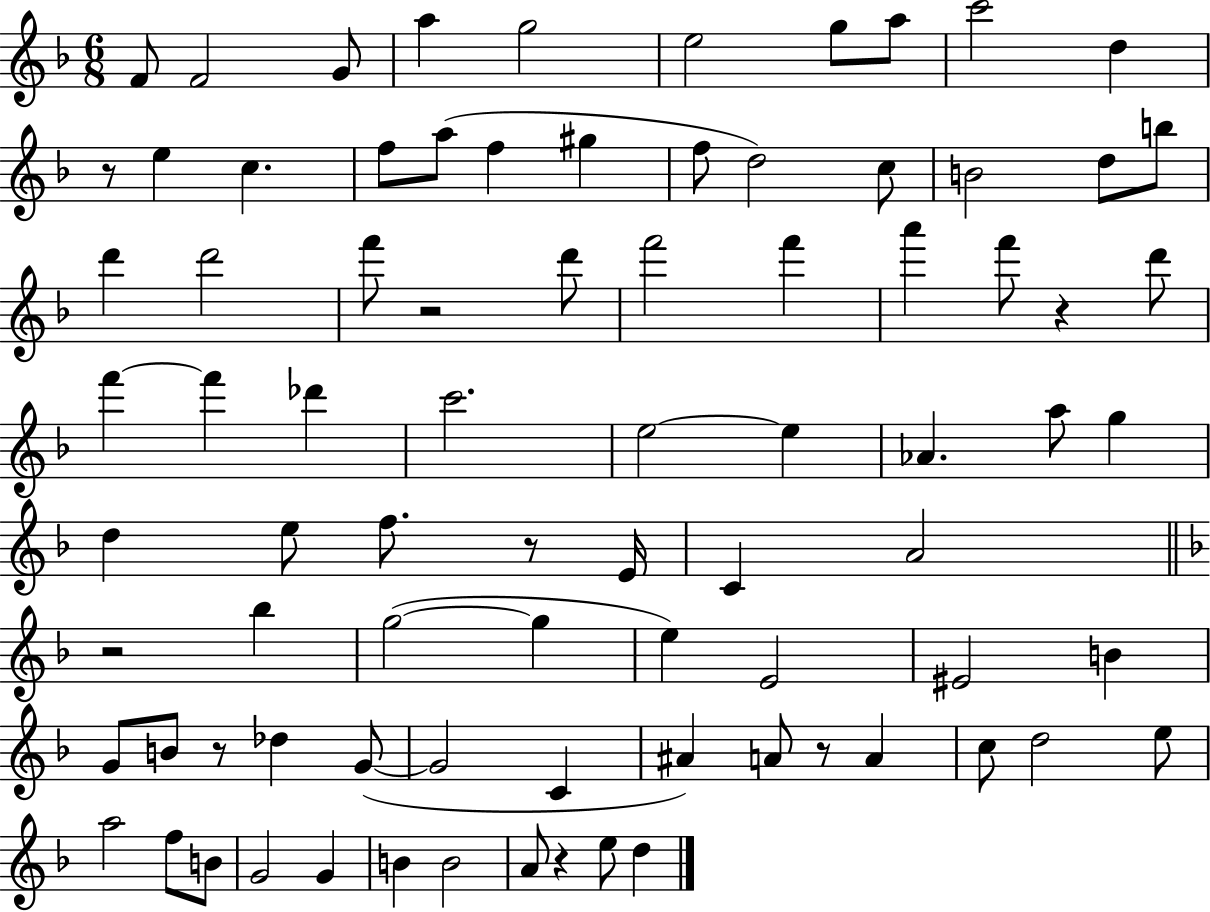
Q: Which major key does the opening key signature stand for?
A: F major